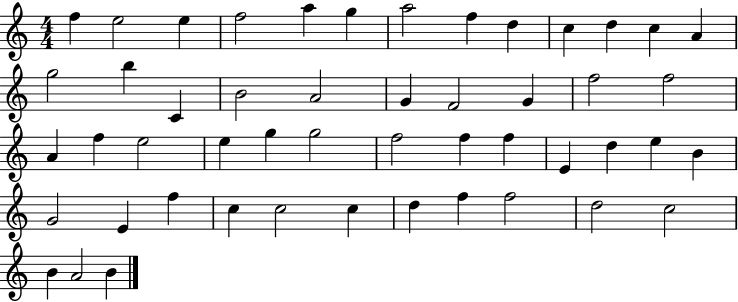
X:1
T:
M:4/4
L:1/8
K:C
f2 e4 e2 | f4 a2 g2 | a4 f2 d2 | c2 d2 c2 A2 |
g4 b2 C2 | B4 A4 | G2 F4 G2 | f4 f4 |
A2 f2 e4 | e2 g2 g4 | f4 f2 f2 | E2 d2 e2 B2 |
G4 E2 f2 | c2 c4 c2 | d2 f2 f4 | d4 c4 |
B2 A4 B2 |]